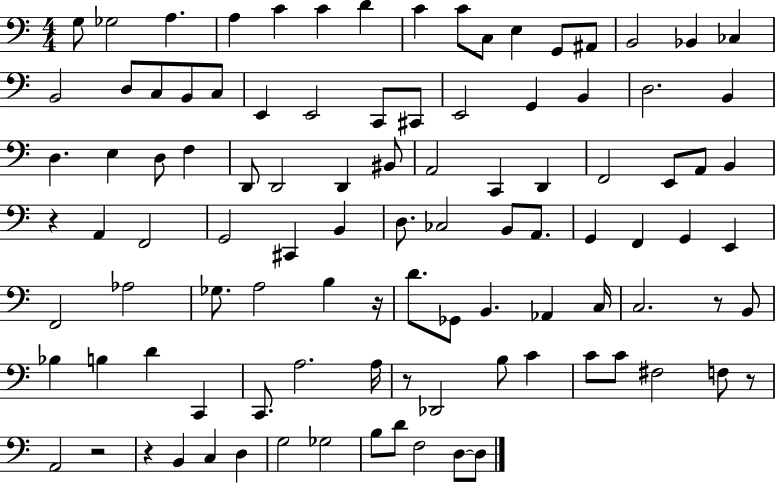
{
  \clef bass
  \numericTimeSignature
  \time 4/4
  \key c \major
  g8 ges2 a4. | a4 c'4 c'4 d'4 | c'4 c'8 c8 e4 g,8 ais,8 | b,2 bes,4 ces4 | \break b,2 d8 c8 b,8 c8 | e,4 e,2 c,8 cis,8 | e,2 g,4 b,4 | d2. b,4 | \break d4. e4 d8 f4 | d,8 d,2 d,4 bis,8 | a,2 c,4 d,4 | f,2 e,8 a,8 b,4 | \break r4 a,4 f,2 | g,2 cis,4 b,4 | d8. ces2 b,8 a,8. | g,4 f,4 g,4 e,4 | \break f,2 aes2 | ges8. a2 b4 r16 | d'8. ges,8 b,4. aes,4 c16 | c2. r8 b,8 | \break bes4 b4 d'4 c,4 | c,8. a2. a16 | r8 des,2 b8 c'4 | c'8 c'8 fis2 f8 r8 | \break a,2 r2 | r4 b,4 c4 d4 | g2 ges2 | b8 d'8 f2 d8~ d8 | \break \bar "|."
}